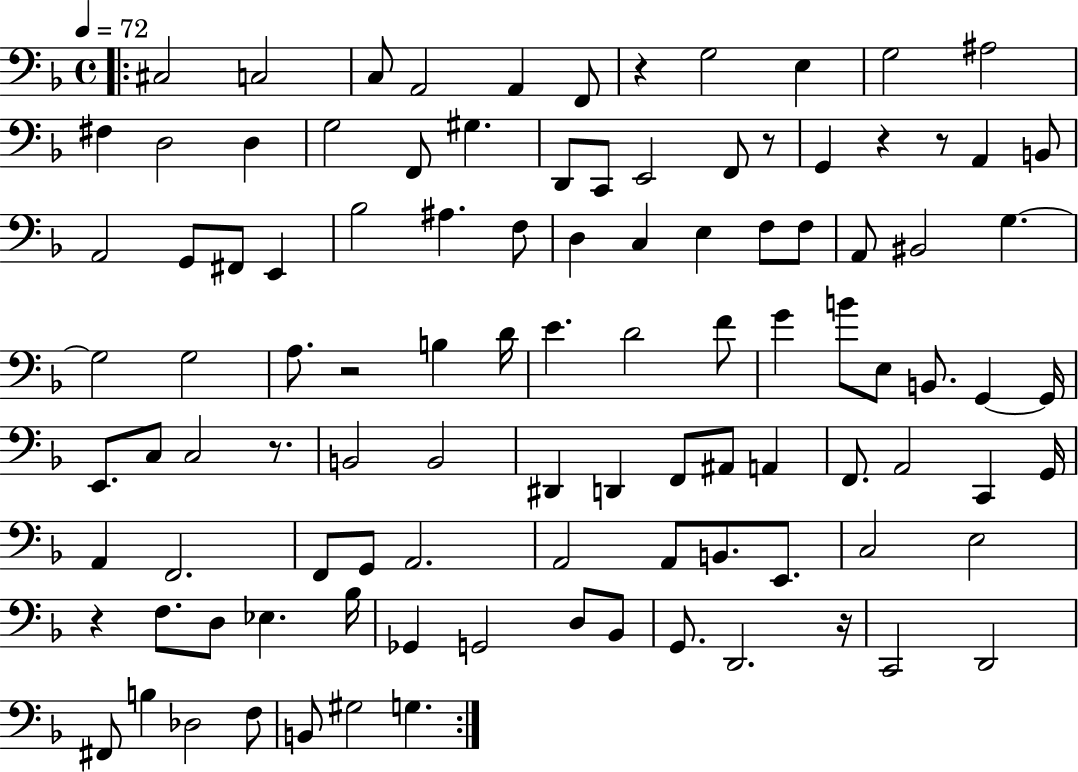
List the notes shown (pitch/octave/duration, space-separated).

C#3/h C3/h C3/e A2/h A2/q F2/e R/q G3/h E3/q G3/h A#3/h F#3/q D3/h D3/q G3/h F2/e G#3/q. D2/e C2/e E2/h F2/e R/e G2/q R/q R/e A2/q B2/e A2/h G2/e F#2/e E2/q Bb3/h A#3/q. F3/e D3/q C3/q E3/q F3/e F3/e A2/e B#2/h G3/q. G3/h G3/h A3/e. R/h B3/q D4/s E4/q. D4/h F4/e G4/q B4/e E3/e B2/e. G2/q G2/s E2/e. C3/e C3/h R/e. B2/h B2/h D#2/q D2/q F2/e A#2/e A2/q F2/e. A2/h C2/q G2/s A2/q F2/h. F2/e G2/e A2/h. A2/h A2/e B2/e. E2/e. C3/h E3/h R/q F3/e. D3/e Eb3/q. Bb3/s Gb2/q G2/h D3/e Bb2/e G2/e. D2/h. R/s C2/h D2/h F#2/e B3/q Db3/h F3/e B2/e G#3/h G3/q.